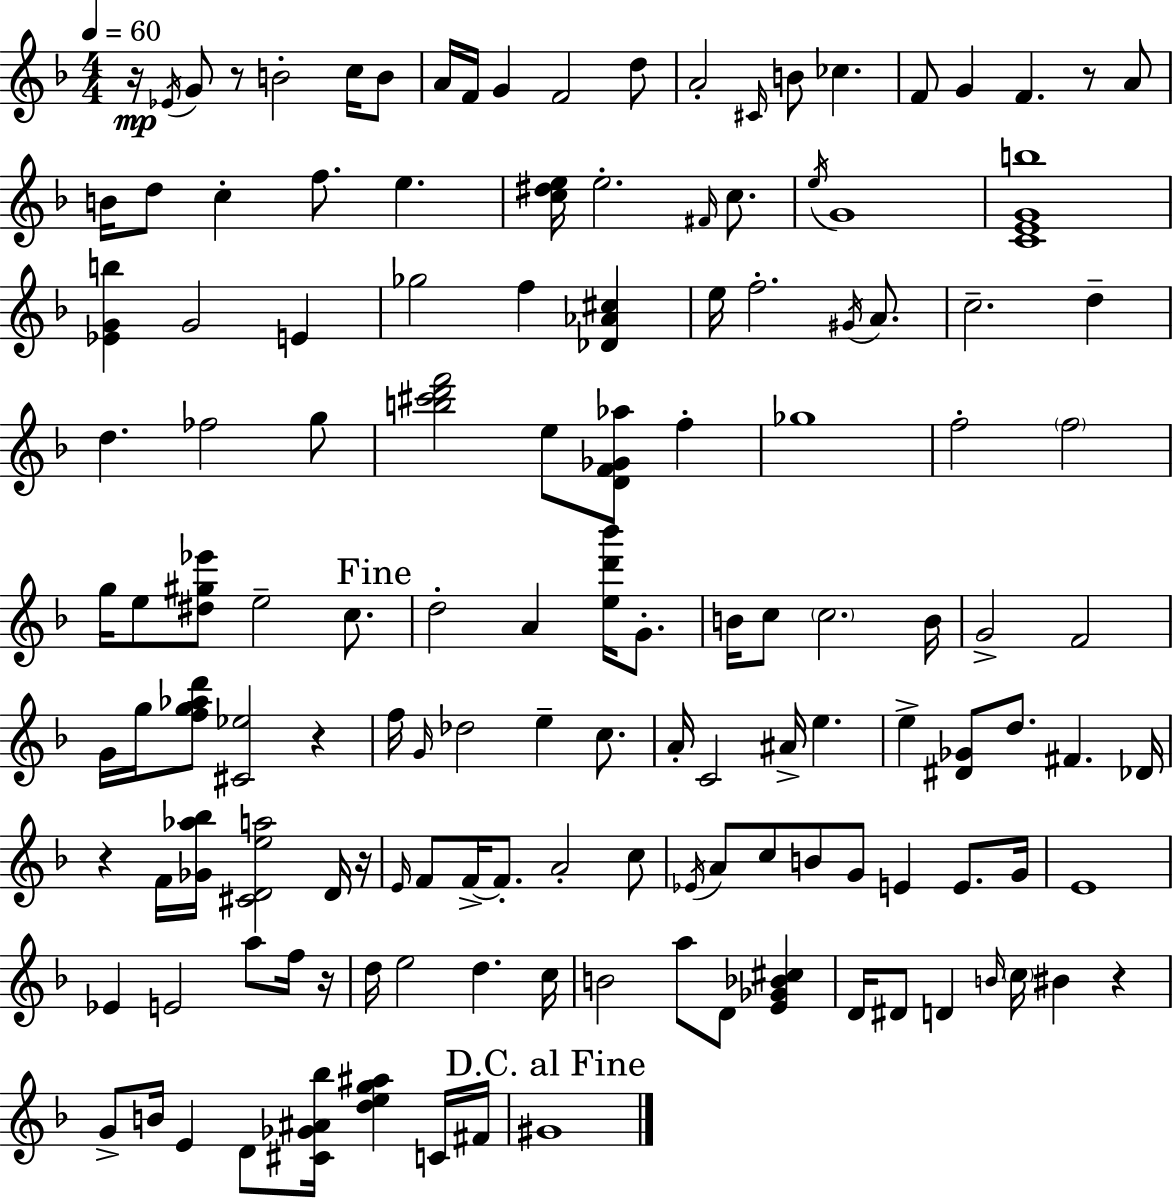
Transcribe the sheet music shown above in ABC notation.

X:1
T:
M:4/4
L:1/8
Q:1/4=60
K:F
!mp!z/2 {/_E/2} G z .=B4 c/2 =B | A/2 F/2 G2 F4 d | .A4 {^C/2} =B _c3 | F G2 F3 z A |
=B/2 d .c2 f3/2 e3 | [c^de]/2 .e6 {^F/2} c3/2 | {/e/2} G8 | [CEG=b]8 |
[_EG=b]2 G4 =E2 | _g4 f2 [_D_A^c]2 | e/2 .f6 {/^G/2} A3/2 | !tenuto!c6 !tenuto!d2 |
d3 _f4 g | [=b^c'd'f']4 e [DF_G_a] .f2 | _g8 | .f4 f4 |
g/2 e [^d^g_e'] !tenuto!=e4 c3/2 "^Fine"| .d4 A2 [ed'b']/2 .G3/2 | =B/2 c c6 =B/2 | !accent!G4 F4 |
G/2 g/2 [fg_ad'] [^C_e]4 z2 | f/2 {G/2} _d4 !tenuto!e2 c3/2 | .A/2 C4 !accent!^A/2 e3 | !accent!e2 [^D_G] =d3/2 ^F3 _D/2 |
z2 F/2 [_G_ab]/2 [^CDe=a]4 D/2 z/2 | {E/2} F !accent!F/2- .F3/2 .A4 c | {/_E/2} A c =B G =E2 =E3/2 G/2 | E8 |
_E2 =E4 a f/2 z/2 | d/2 e4 d3 c/2 | =B4 a D [E_G_B^c]2 | D/2 ^D =D2 {=B/2} c/2 ^B2 z2 |
!accent!G =B/2 E2 D [^C_G^A_b]/2 [de=g^a]2 =C/2 ^F/2 | ^G8 "^D.C. al Fine"|]